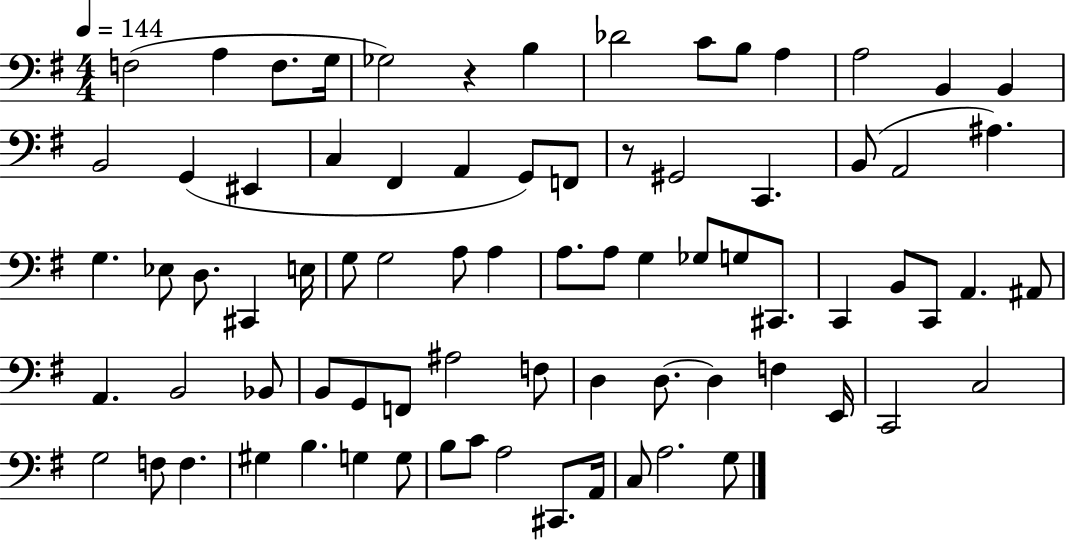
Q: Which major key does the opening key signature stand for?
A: G major